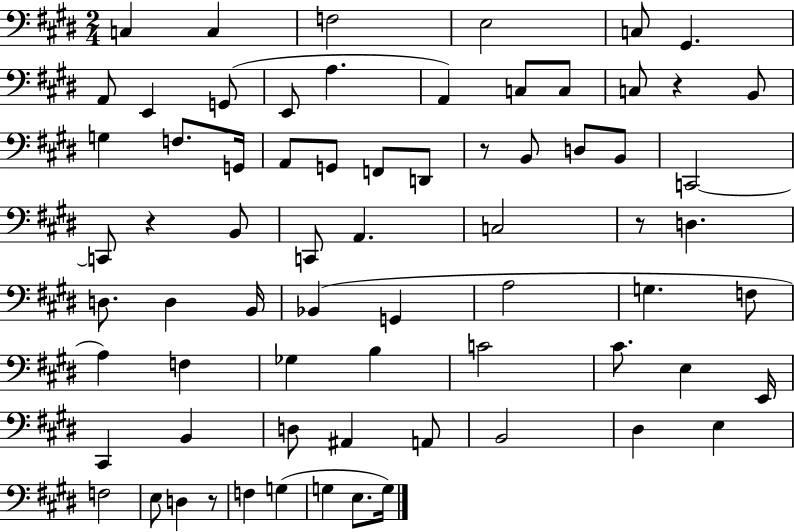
X:1
T:
M:2/4
L:1/8
K:E clef=bass
=C,2 =C,2 | =F,4 | E,4 | =C, G,,3 |
A,, E,,2 (=G,, | E,, A,3 | A,,2) =C, =C, | =C, z2 B,, |
=G,2 =F,3/2 =G,,/2 | A,, =G,, =F,, =D,, | z B,, =D, B,, | =C,,4- |
=C,, z2 B,, | =C,, A,,3 | =C,4 | z =D,3 |
=D,3/2 =D,2 B,,/2 | (_B,,2 =G,,2 | A,4 | =G,3 =F, |
A,2) =F,2 | _G,2 B,2 | =C4 | C3/2 E,2 E,,/2 |
C,,2 B,,2 | =D, ^A,,2 =A,, | B,,4 | D,2 E,2 |
=F,4 | E, =D,2 z | =F,2 (=G,2 | =G,2 E,3/2 =G,/2) |]